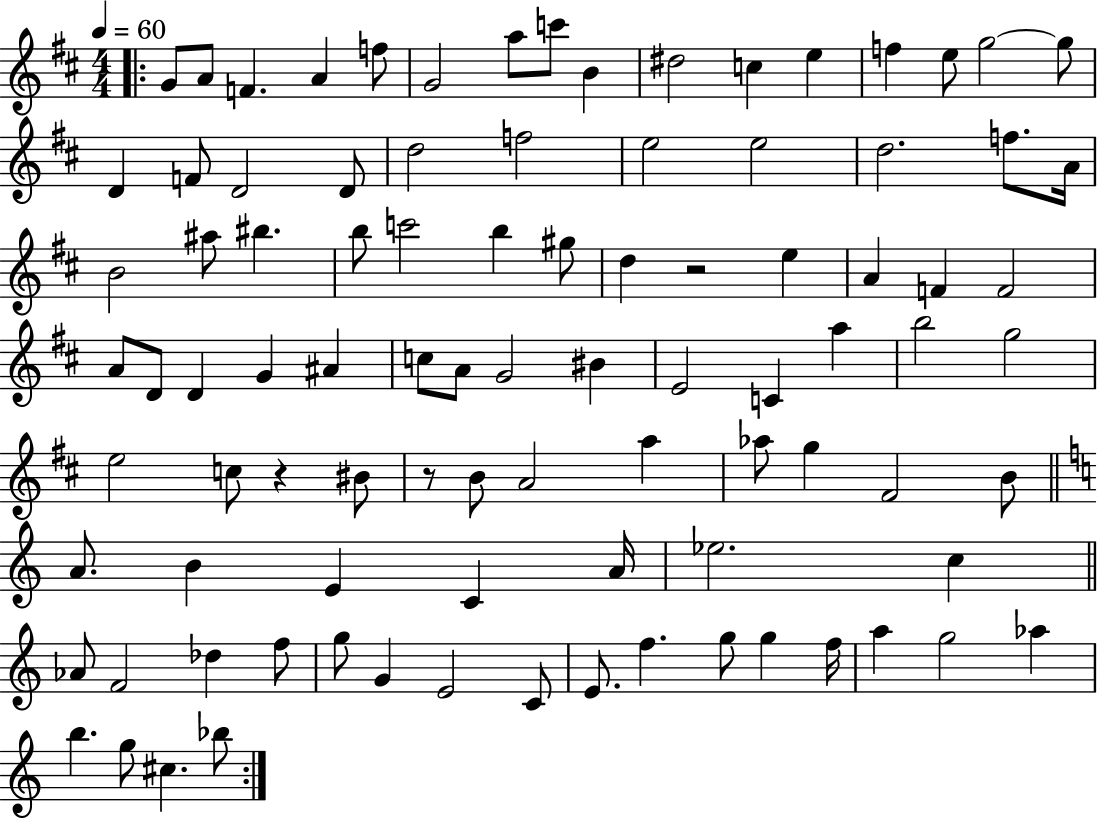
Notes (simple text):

G4/e A4/e F4/q. A4/q F5/e G4/h A5/e C6/e B4/q D#5/h C5/q E5/q F5/q E5/e G5/h G5/e D4/q F4/e D4/h D4/e D5/h F5/h E5/h E5/h D5/h. F5/e. A4/s B4/h A#5/e B#5/q. B5/e C6/h B5/q G#5/e D5/q R/h E5/q A4/q F4/q F4/h A4/e D4/e D4/q G4/q A#4/q C5/e A4/e G4/h B#4/q E4/h C4/q A5/q B5/h G5/h E5/h C5/e R/q B#4/e R/e B4/e A4/h A5/q Ab5/e G5/q F#4/h B4/e A4/e. B4/q E4/q C4/q A4/s Eb5/h. C5/q Ab4/e F4/h Db5/q F5/e G5/e G4/q E4/h C4/e E4/e. F5/q. G5/e G5/q F5/s A5/q G5/h Ab5/q B5/q. G5/e C#5/q. Bb5/e